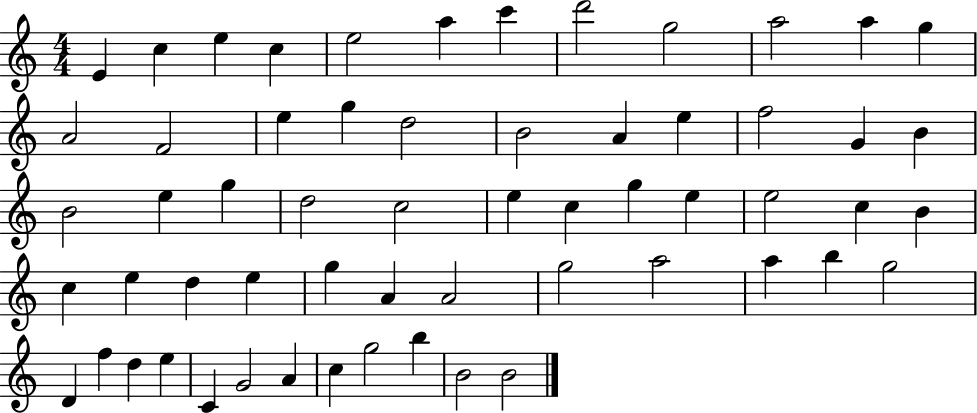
{
  \clef treble
  \numericTimeSignature
  \time 4/4
  \key c \major
  e'4 c''4 e''4 c''4 | e''2 a''4 c'''4 | d'''2 g''2 | a''2 a''4 g''4 | \break a'2 f'2 | e''4 g''4 d''2 | b'2 a'4 e''4 | f''2 g'4 b'4 | \break b'2 e''4 g''4 | d''2 c''2 | e''4 c''4 g''4 e''4 | e''2 c''4 b'4 | \break c''4 e''4 d''4 e''4 | g''4 a'4 a'2 | g''2 a''2 | a''4 b''4 g''2 | \break d'4 f''4 d''4 e''4 | c'4 g'2 a'4 | c''4 g''2 b''4 | b'2 b'2 | \break \bar "|."
}